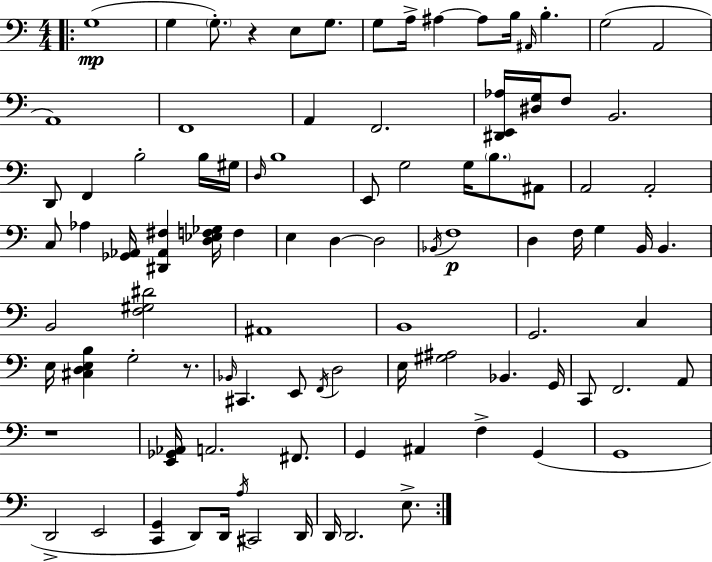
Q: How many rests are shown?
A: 3